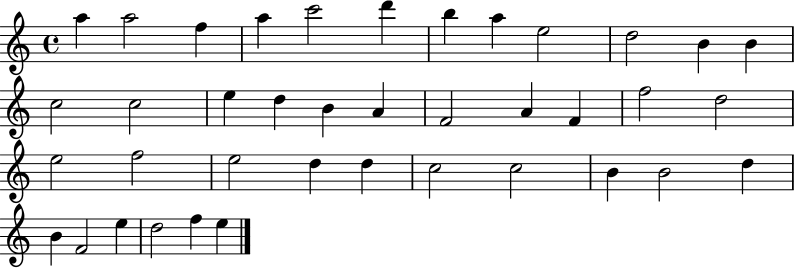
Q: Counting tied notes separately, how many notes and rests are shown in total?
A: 39